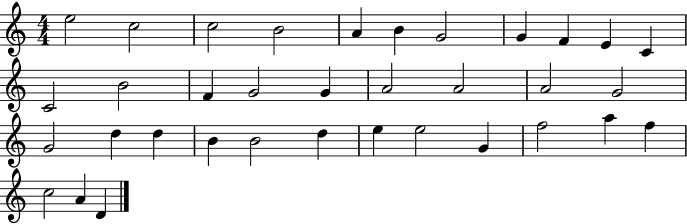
E5/h C5/h C5/h B4/h A4/q B4/q G4/h G4/q F4/q E4/q C4/q C4/h B4/h F4/q G4/h G4/q A4/h A4/h A4/h G4/h G4/h D5/q D5/q B4/q B4/h D5/q E5/q E5/h G4/q F5/h A5/q F5/q C5/h A4/q D4/q